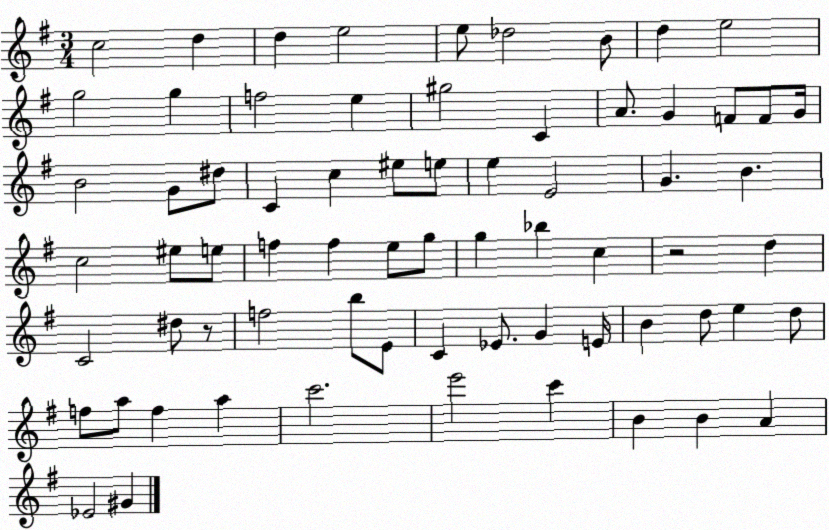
X:1
T:
M:3/4
L:1/8
K:G
c4 d2 | d2 e4 | e _d4 B | d2 e4 |
g4 g2 | =f4 e2 | ^g4 C2 | A3/2 G2 =F =F G/2 |
B4 G ^d | C2 c2 ^e =e | e2 E4 | G3 B3 |
c4 ^e =e | =f2 =f2 e g | g2 _b2 c2 | z4 d2 |
C4 ^d z | =f4 b E | C2 _E3/2 G2 =E/2 | B2 d e2 d |
=f a =f2 a2 | c'6 | e'4 c'2 | B2 B2 A2 |
_E4 ^G2 |]